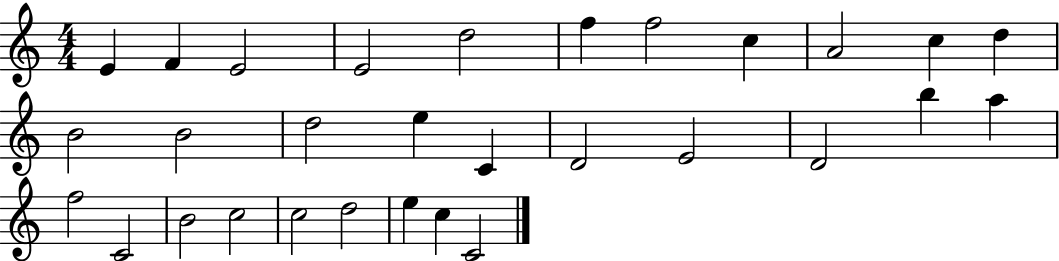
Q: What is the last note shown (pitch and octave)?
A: C4